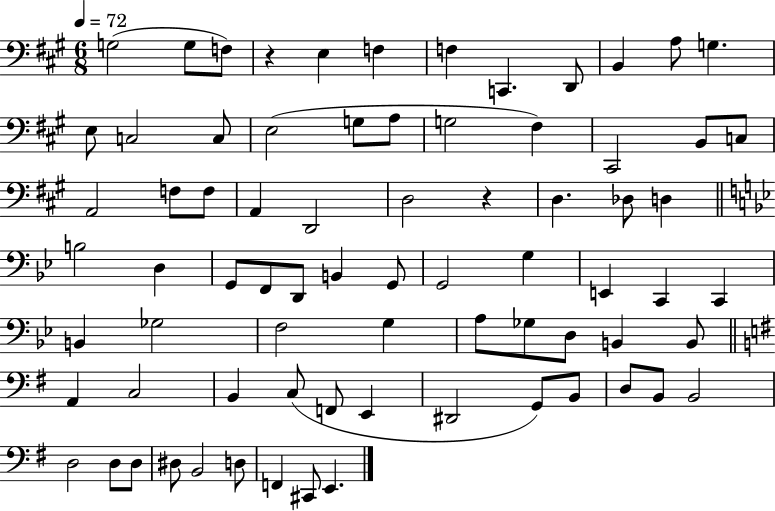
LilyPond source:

{
  \clef bass
  \numericTimeSignature
  \time 6/8
  \key a \major
  \tempo 4 = 72
  g2( g8 f8) | r4 e4 f4 | f4 c,4. d,8 | b,4 a8 g4. | \break e8 c2 c8 | e2( g8 a8 | g2 fis4) | cis,2 b,8 c8 | \break a,2 f8 f8 | a,4 d,2 | d2 r4 | d4. des8 d4 | \break \bar "||" \break \key g \minor b2 d4 | g,8 f,8 d,8 b,4 g,8 | g,2 g4 | e,4 c,4 c,4 | \break b,4 ges2 | f2 g4 | a8 ges8 d8 b,4 b,8 | \bar "||" \break \key e \minor a,4 c2 | b,4 c8( f,8 e,4 | dis,2 g,8) b,8 | d8 b,8 b,2 | \break d2 d8 d8 | dis8 b,2 d8 | f,4 cis,8 e,4. | \bar "|."
}